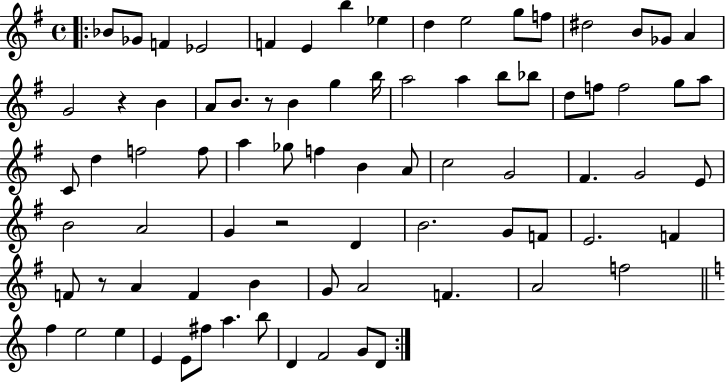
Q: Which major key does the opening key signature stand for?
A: G major